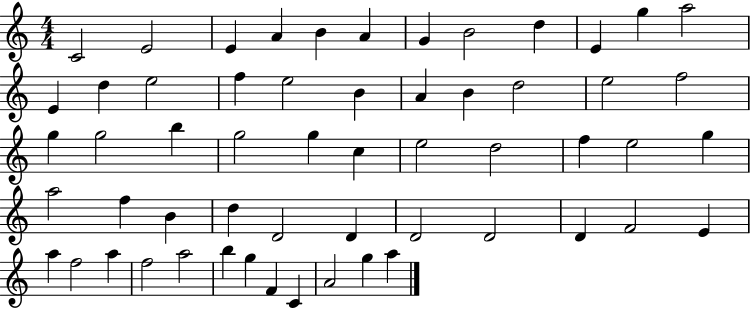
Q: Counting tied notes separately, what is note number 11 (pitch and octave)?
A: G5